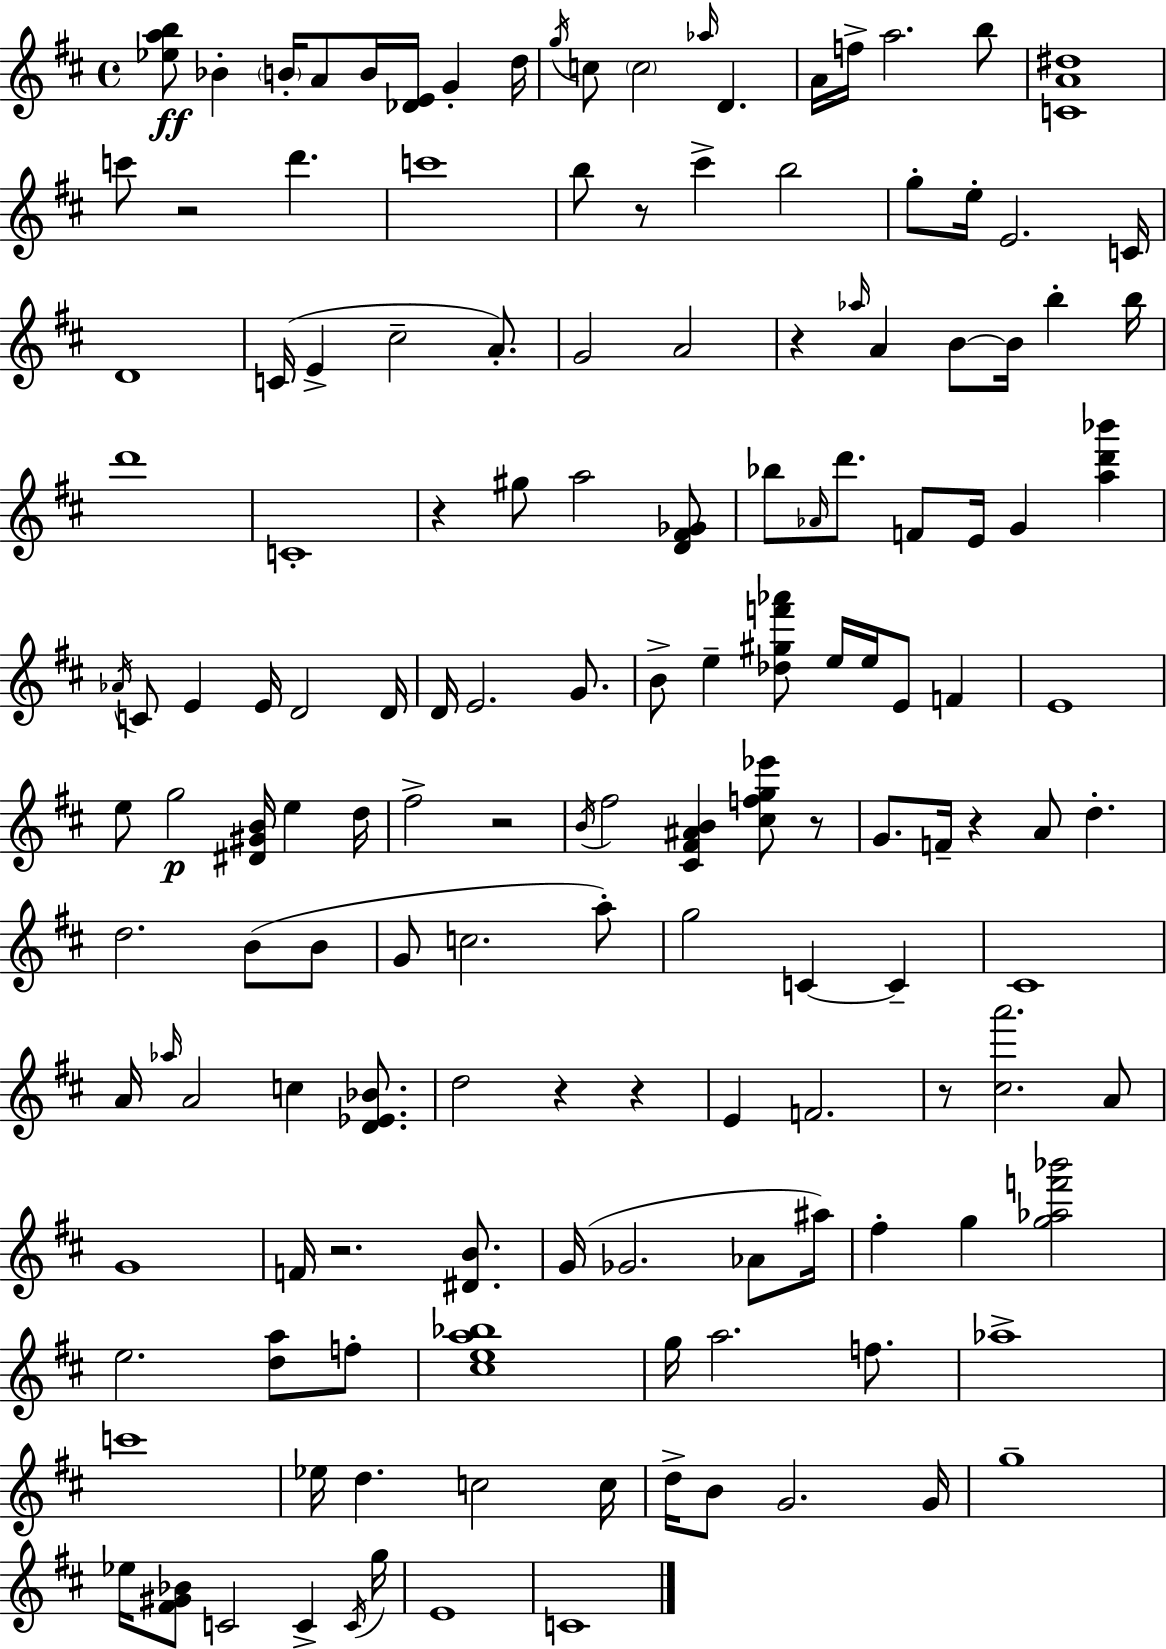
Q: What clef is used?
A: treble